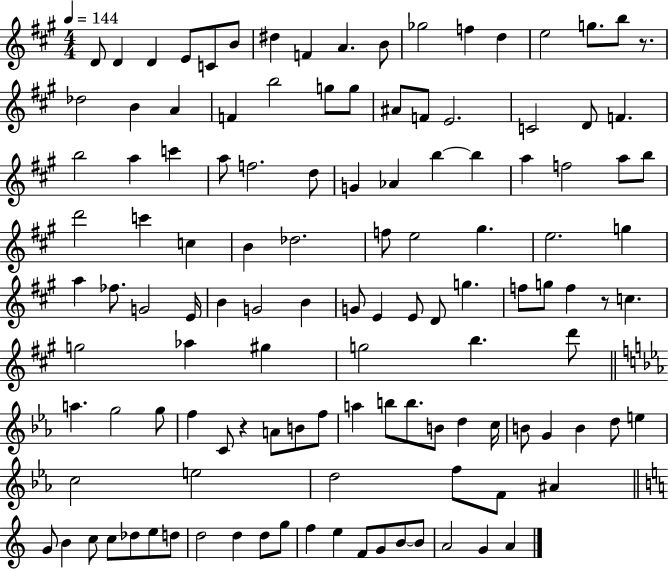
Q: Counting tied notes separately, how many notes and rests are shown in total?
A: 123